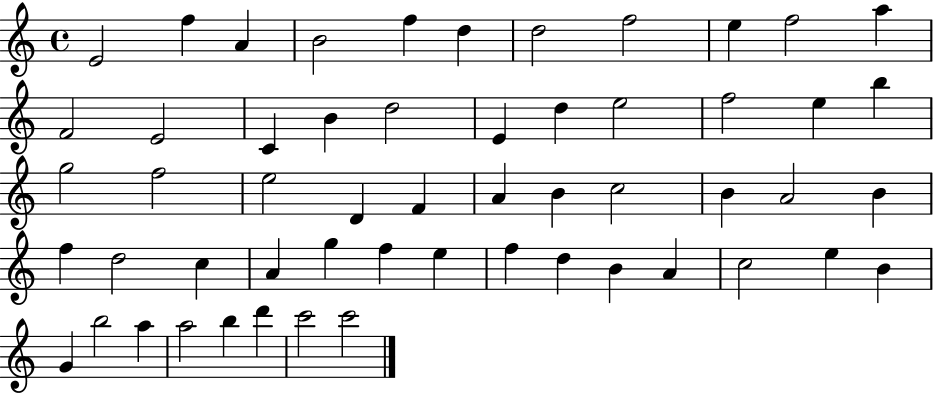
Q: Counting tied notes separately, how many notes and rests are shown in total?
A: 55